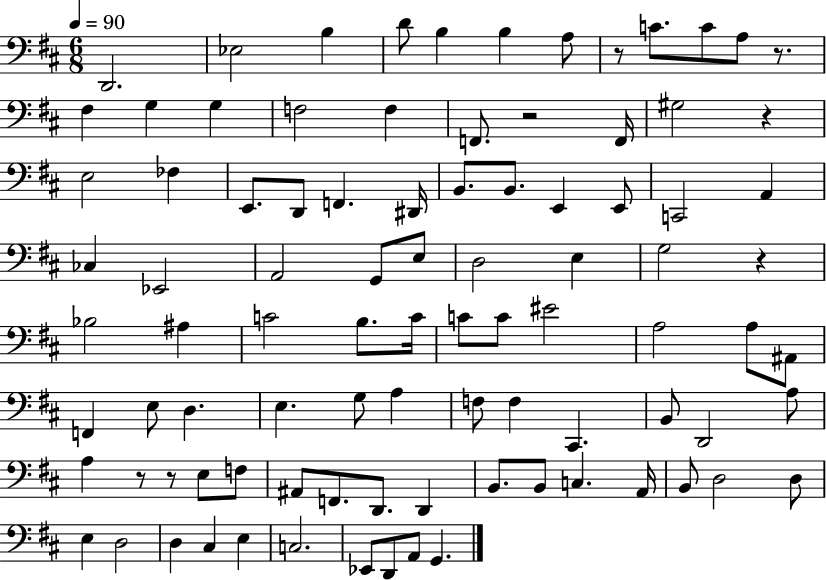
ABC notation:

X:1
T:
M:6/8
L:1/8
Q:1/4=90
K:D clef=bass
D,,6 | _E,4 B,2 | D B,2 B,2 A, | z =C3/2 =C A, z3/2 |
F,2 G,2 G,2 | =F,4 =F,2 | =F,,3/2 z4 =F,,/2 | ^G,4 z2 |
E,4 _F,2 | E,,3/2 D,, =F,,3 ^D,,/2 | B,,3/2 B,,3/2 E,,2 E,, | =C,,4 A,,2 |
_C,2 _E,,4 | A,,4 G,, E, | D,4 E,2 | G,4 z2 |
_B,4 ^A,2 | =C4 B,3/2 =C/2 | =C =C ^E4 | A,4 A, ^A,, |
=F,,2 E, D,3 | E,3 G, A,2 | =F, =F,2 C,,3 | B,, D,,4 A, |
A,2 z z E, =F, | ^A,, =F,,3/2 D,,3/2 D,,2 | B,,3/2 B,, =C,3 A,,/2 | B,, D,4 D, |
E,2 D,4 | D,2 C,2 E,2 | =C,6 | _E,, D,, A,, G,,3 |]